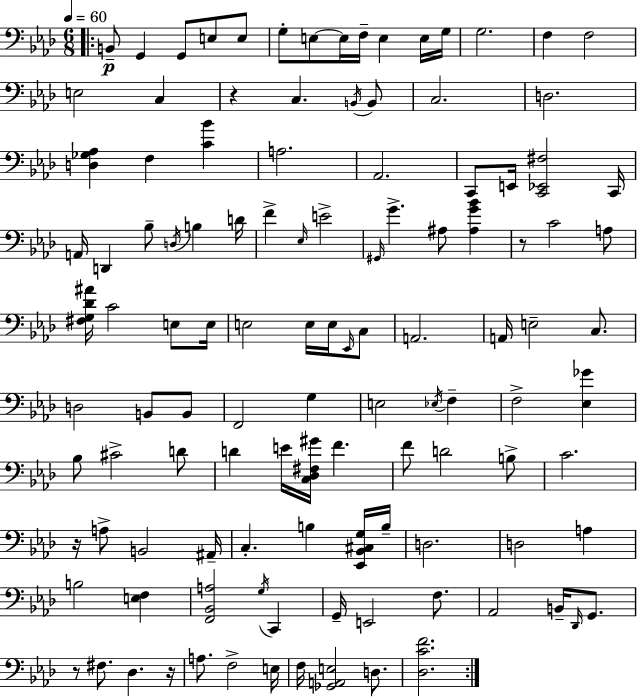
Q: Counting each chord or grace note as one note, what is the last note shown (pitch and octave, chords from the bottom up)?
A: [Db3,C4,F4]